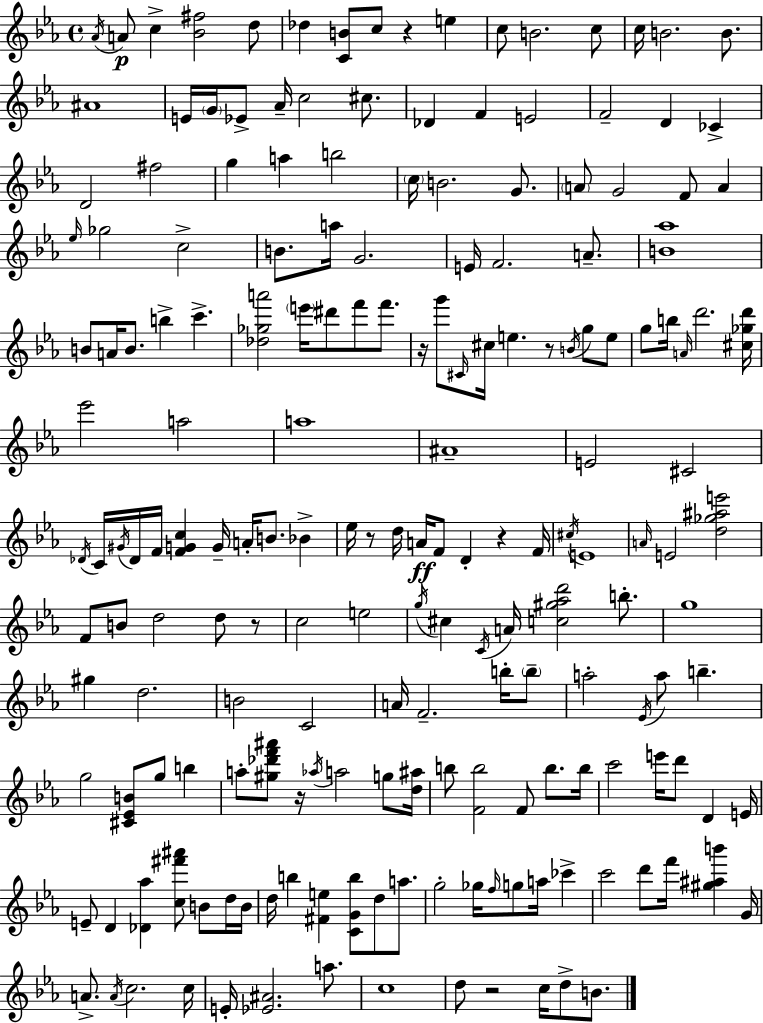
{Ab4/s} A4/e C5/q [Bb4,F#5]/h D5/e Db5/q [C4,B4]/e C5/e R/q E5/q C5/e B4/h. C5/e C5/s B4/h. B4/e. A#4/w E4/s G4/s Eb4/e Ab4/s C5/h C#5/e. Db4/q F4/q E4/h F4/h D4/q Cb4/q D4/h F#5/h G5/q A5/q B5/h C5/s B4/h. G4/e. A4/e G4/h F4/e A4/q {Eb5/s} Gb5/h C5/h B4/e. A5/s G4/h. E4/s F4/h. A4/e. [B4,Ab5]/w B4/e A4/s B4/e. B5/q C6/q. [Db5,Gb5,A6]/h E6/s D#6/e F6/e F6/e. R/s G6/e {C#4/s} C#5/s E5/q. R/e {B4/s} G5/e E5/e G5/e B5/s {A4/s} D6/h. [C#5,Gb5,D6]/s Eb6/h A5/h A5/w A#4/w E4/h C#4/h {Db4/s} C4/s {G#4/s} Db4/s F4/s [F4,G4,C5]/q G4/s A4/s B4/e. Bb4/q Eb5/s R/e D5/s A4/s F4/e D4/q R/q F4/s {C#5/s} E4/w {A4/s} E4/h [D5,Gb5,A#5,E6]/h F4/e B4/e D5/h D5/e R/e C5/h E5/h {G5/s} C#5/q {C4/s} A4/s [C5,G#5,Ab5,D6]/h B5/e. G5/w G#5/q D5/h. B4/h C4/h A4/s F4/h. B5/s B5/e A5/h {Eb4/s} A5/e B5/q. G5/h [C#4,Eb4,B4]/e G5/e B5/q A5/e [G#5,Db6,F6,A#6]/e R/s {Ab5/s} A5/h G5/e [D5,A#5]/s B5/e [F4,B5]/h F4/e B5/e. B5/s C6/h E6/s D6/e D4/q E4/s E4/e D4/q [Db4,Ab5]/q [C5,F#6,A#6]/e B4/e D5/s B4/s D5/s B5/q [F#4,E5]/q [C4,G4,B5]/e D5/e A5/e. G5/h Gb5/s {F5/s} G5/e A5/s Cb6/q C6/h D6/e F6/s [G#5,A#5,B6]/q G4/s A4/e. {A4/s} C5/h. C5/s E4/s [Eb4,A#4]/h. A5/e. C5/w D5/e R/h C5/s D5/e B4/e.